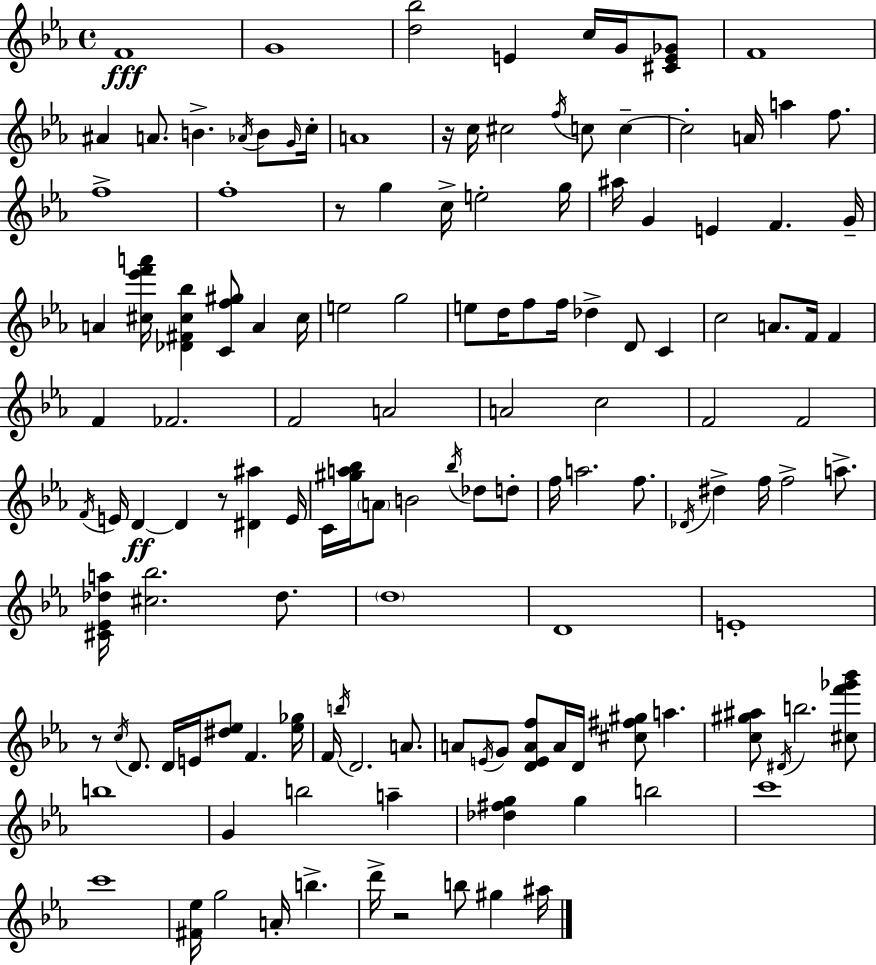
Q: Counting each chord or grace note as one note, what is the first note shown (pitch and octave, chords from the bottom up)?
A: F4